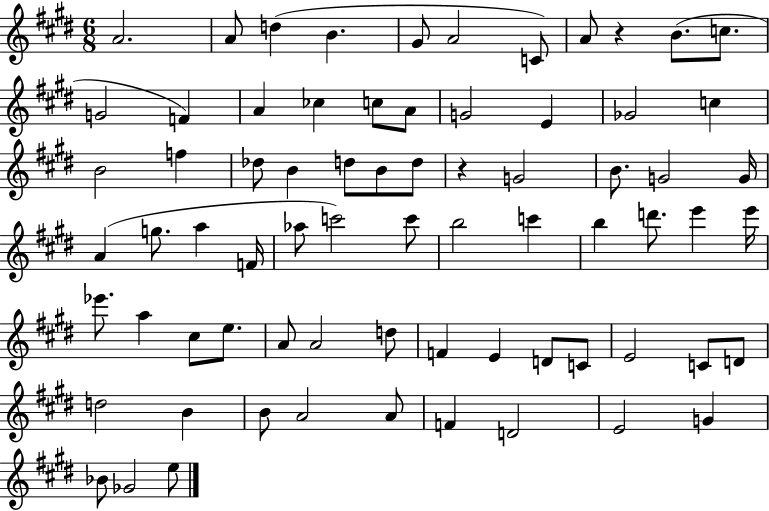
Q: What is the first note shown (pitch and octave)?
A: A4